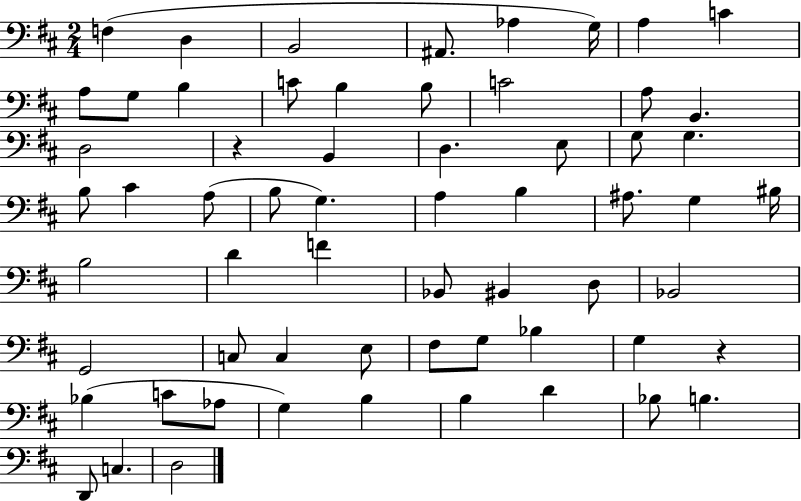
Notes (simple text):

F3/q D3/q B2/h A#2/e. Ab3/q G3/s A3/q C4/q A3/e G3/e B3/q C4/e B3/q B3/e C4/h A3/e B2/q. D3/h R/q B2/q D3/q. E3/e G3/e G3/q. B3/e C#4/q A3/e B3/e G3/q. A3/q B3/q A#3/e. G3/q B#3/s B3/h D4/q F4/q Bb2/e B#2/q D3/e Bb2/h G2/h C3/e C3/q E3/e F#3/e G3/e Bb3/q G3/q R/q Bb3/q C4/e Ab3/e G3/q B3/q B3/q D4/q Bb3/e B3/q. D2/e C3/q. D3/h